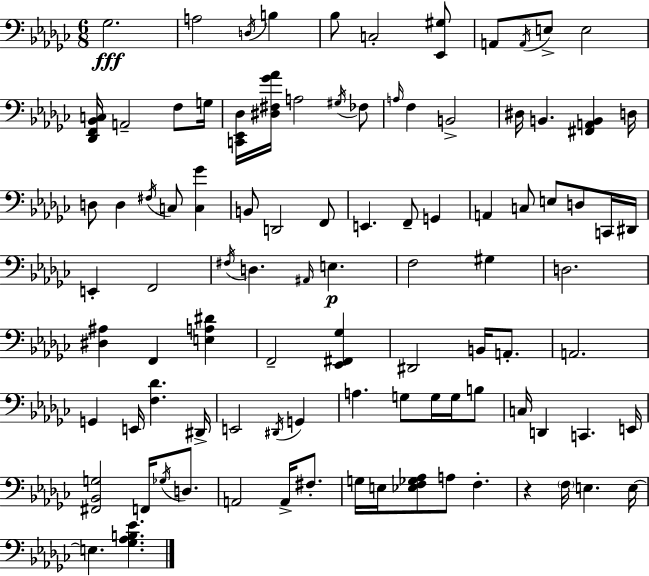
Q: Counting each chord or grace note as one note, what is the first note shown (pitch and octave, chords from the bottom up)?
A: Gb3